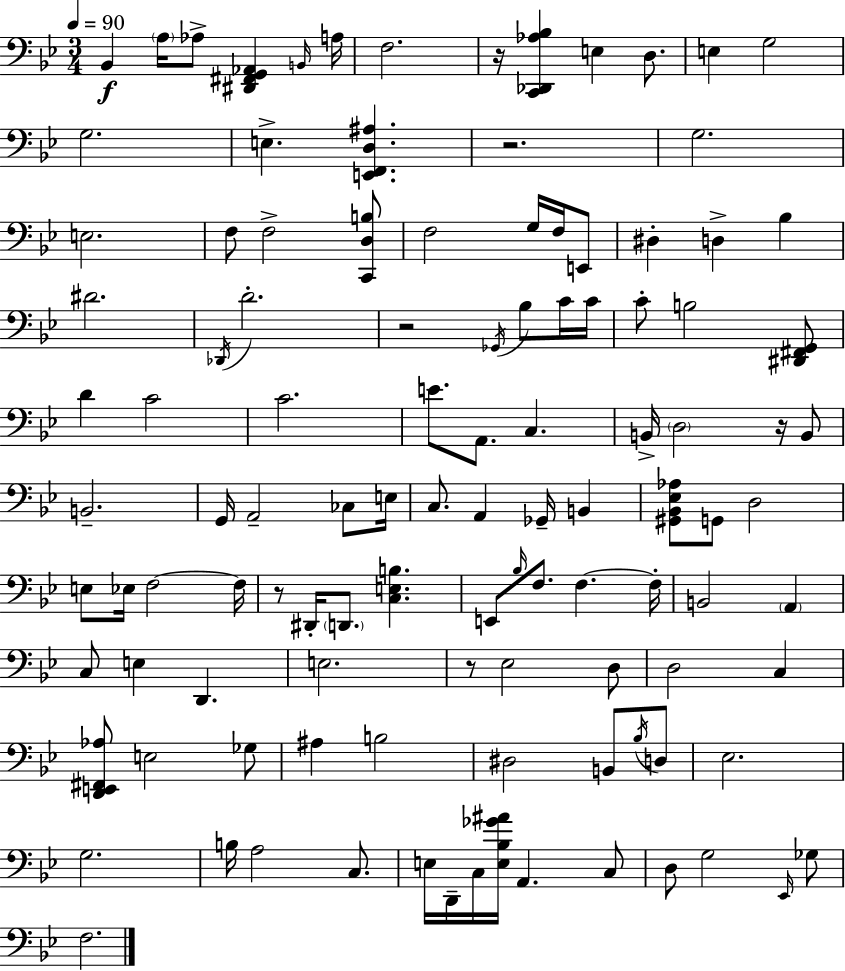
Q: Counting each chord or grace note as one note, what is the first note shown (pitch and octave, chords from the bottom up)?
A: Bb2